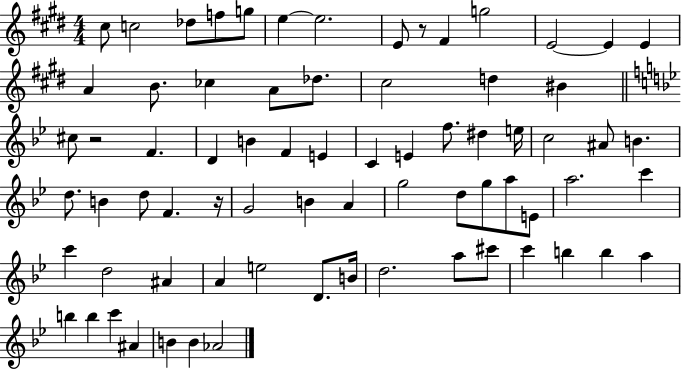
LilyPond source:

{
  \clef treble
  \numericTimeSignature
  \time 4/4
  \key e \major
  cis''8 c''2 des''8 f''8 g''8 | e''4~ e''2. | e'8 r8 fis'4 g''2 | e'2~ e'4 e'4 | \break a'4 b'8. ces''4 a'8 des''8. | cis''2 d''4 bis'4 | \bar "||" \break \key bes \major cis''8 r2 f'4. | d'4 b'4 f'4 e'4 | c'4 e'4 f''8. dis''4 e''16 | c''2 ais'8 b'4. | \break d''8. b'4 d''8 f'4. r16 | g'2 b'4 a'4 | g''2 d''8 g''8 a''8 e'8 | a''2. c'''4 | \break c'''4 d''2 ais'4 | a'4 e''2 d'8. b'16 | d''2. a''8 cis'''8 | c'''4 b''4 b''4 a''4 | \break b''4 b''4 c'''4 ais'4 | b'4 b'4 aes'2 | \bar "|."
}